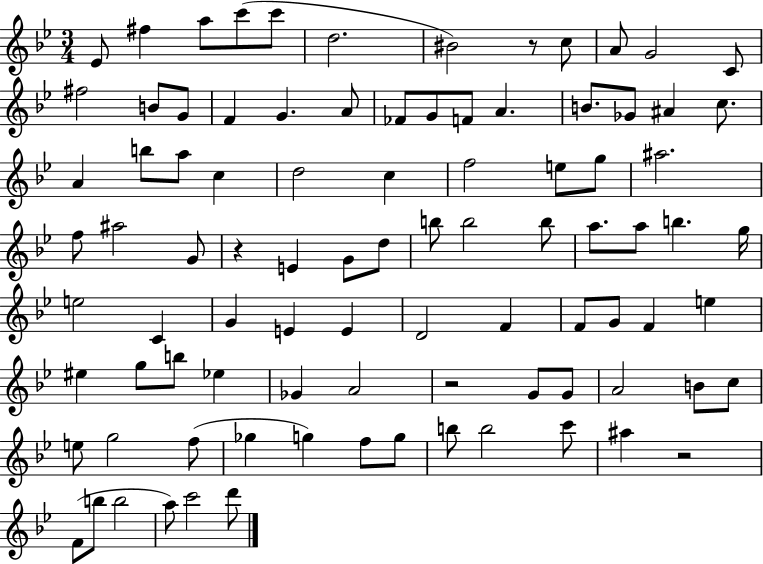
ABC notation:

X:1
T:
M:3/4
L:1/8
K:Bb
E ^f2 a (c' c' | d6 | ^B4) z c | A G4 C |
^f4 =B G | F2 G3 A | _F G =F A3 | =B3/2 _G ^A2 c3/2 |
A2 =b a c2 | d4 c2 | f4 =e g | ^a6 |
f ^a4 G | z2 =E2 G d | =b =b4 =b | a3/2 a =b3 g/2 |
=e4 C2 | G2 =E2 =E2 | D4 F2 | F G F2 =e2 |
^e2 g =b _e2 | _G2 A4 | z4 G G | A4 =B c |
=e g4 (f | _g2 =g2) f =g | =b =b4 c' | ^a2 z4 |
(F =b =b4 | a) c'4 d' |]